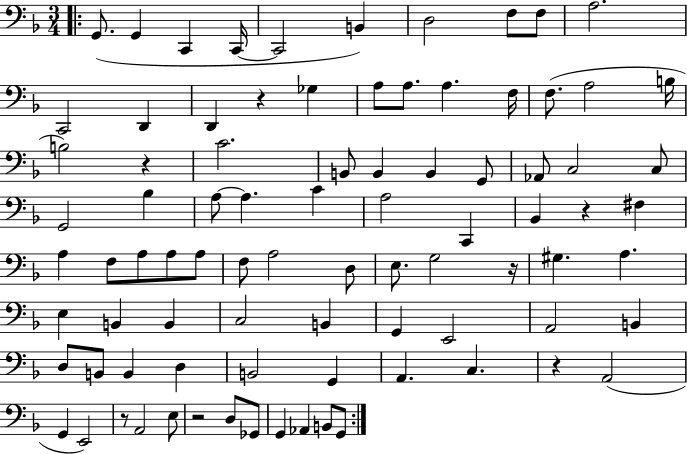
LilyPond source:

{
  \clef bass
  \numericTimeSignature
  \time 3/4
  \key f \major
  \repeat volta 2 { \bar ".|:" g,8.( g,4 c,4 c,16~ | c,2 b,4) | d2 f8 f8 | a2. | \break c,2 d,4 | d,4 r4 ges4 | a8 a8. a4. f16 | f8.( a2 b16 | \break b2) r4 | c'2. | b,8 b,4 b,4 g,8 | aes,8 c2 c8 | \break g,2 bes4 | a8~ a4. c'4 | a2 c,4 | bes,4 r4 fis4 | \break a4 f8 a8 a8 a8 | f8 a2 d8 | e8. g2 r16 | gis4. a4. | \break e4 b,4 b,4 | c2 b,4 | g,4 e,2 | a,2 b,4 | \break d8 b,8 b,4 d4 | b,2 g,4 | a,4. c4. | r4 a,2( | \break g,4 e,2) | r8 a,2 e8 | r2 d8 ges,8 | g,4 aes,4 b,8 g,8 | \break }
}